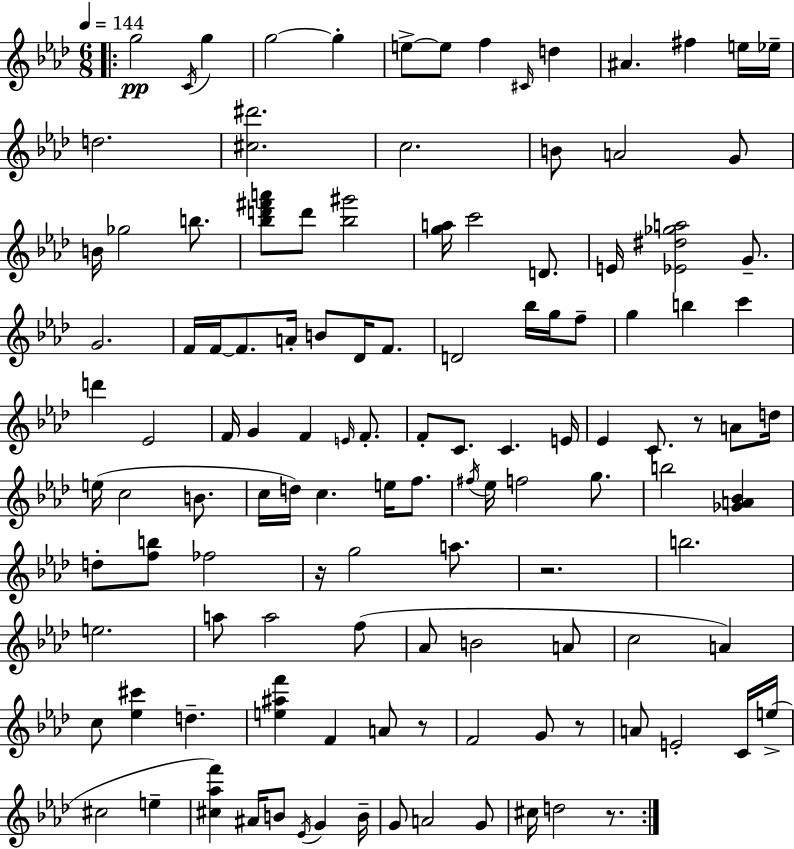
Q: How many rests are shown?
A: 6